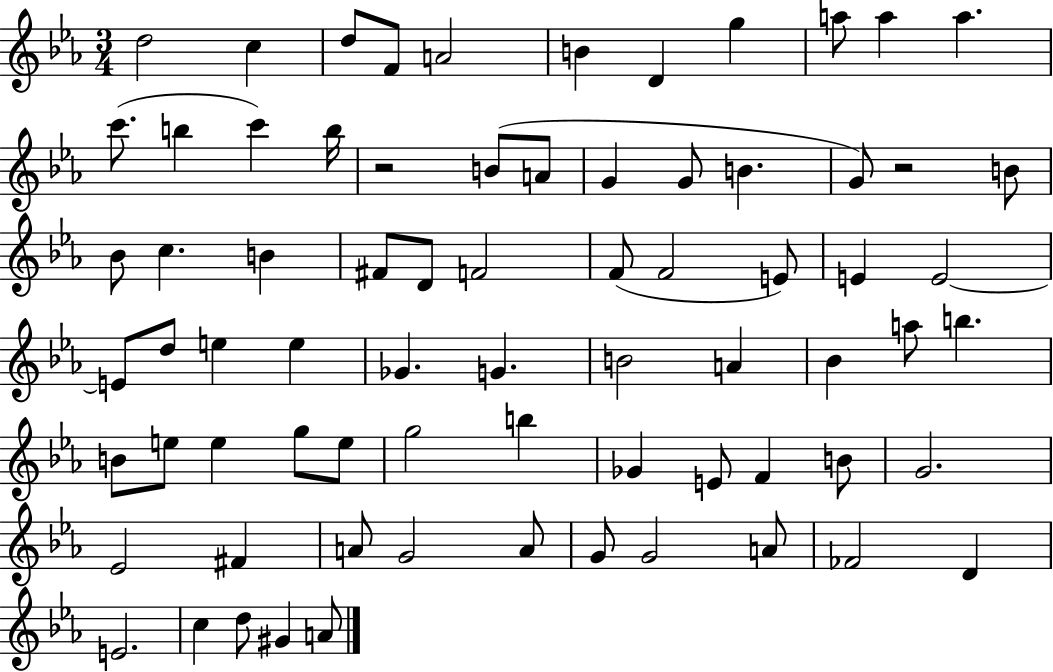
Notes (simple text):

D5/h C5/q D5/e F4/e A4/h B4/q D4/q G5/q A5/e A5/q A5/q. C6/e. B5/q C6/q B5/s R/h B4/e A4/e G4/q G4/e B4/q. G4/e R/h B4/e Bb4/e C5/q. B4/q F#4/e D4/e F4/h F4/e F4/h E4/e E4/q E4/h E4/e D5/e E5/q E5/q Gb4/q. G4/q. B4/h A4/q Bb4/q A5/e B5/q. B4/e E5/e E5/q G5/e E5/e G5/h B5/q Gb4/q E4/e F4/q B4/e G4/h. Eb4/h F#4/q A4/e G4/h A4/e G4/e G4/h A4/e Fb4/h D4/q E4/h. C5/q D5/e G#4/q A4/e